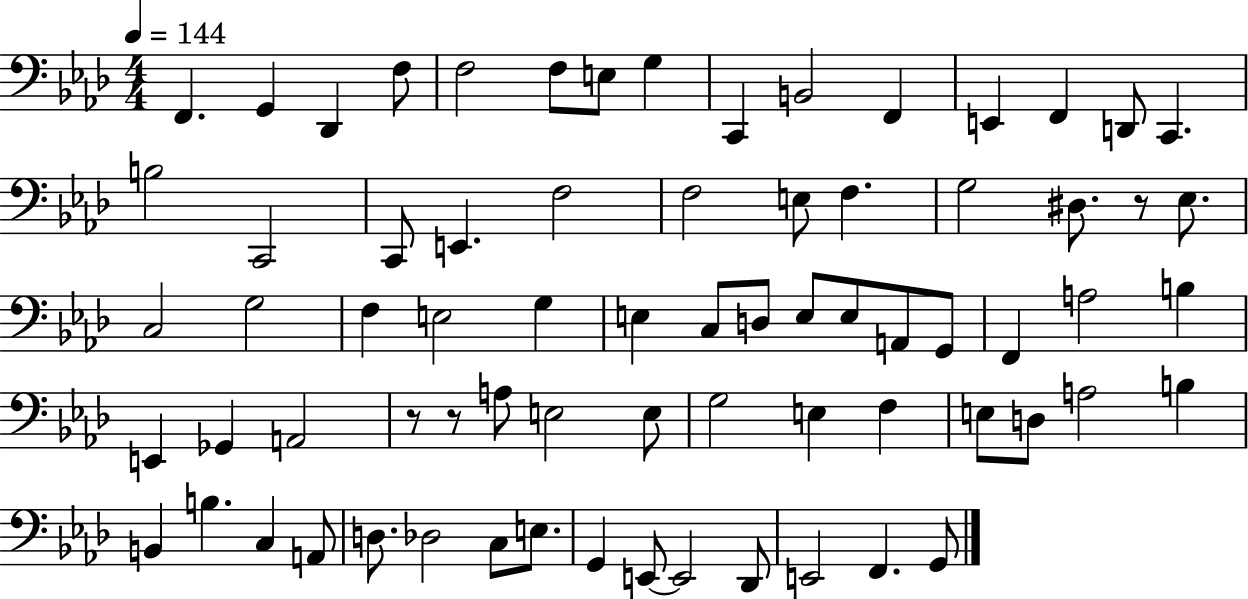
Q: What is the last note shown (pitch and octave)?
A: G2